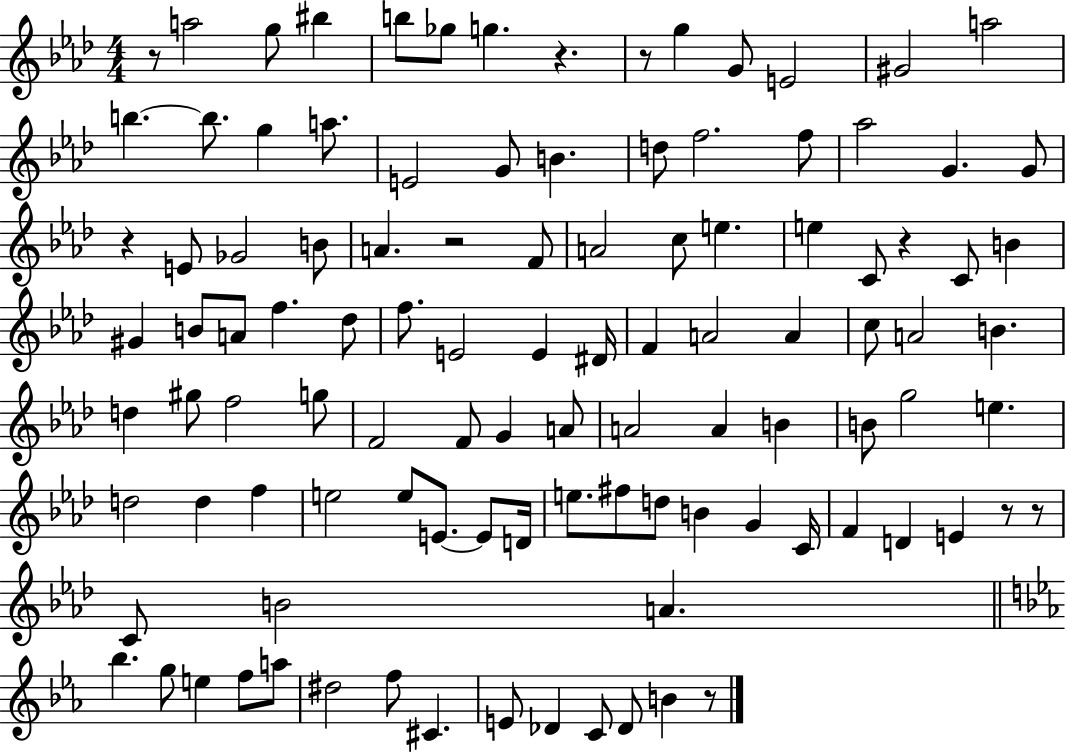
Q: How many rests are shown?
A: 9